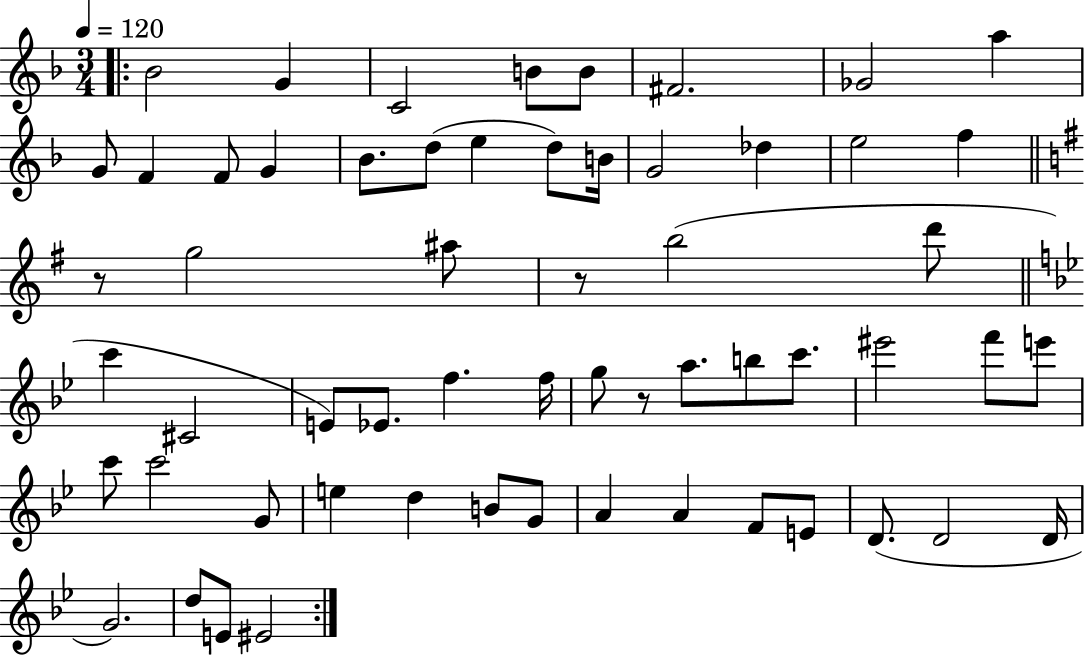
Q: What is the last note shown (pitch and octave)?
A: E#4